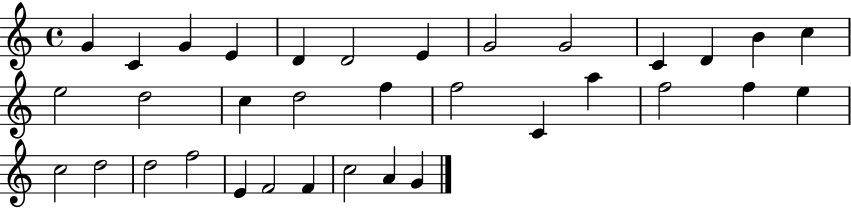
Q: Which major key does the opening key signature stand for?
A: C major